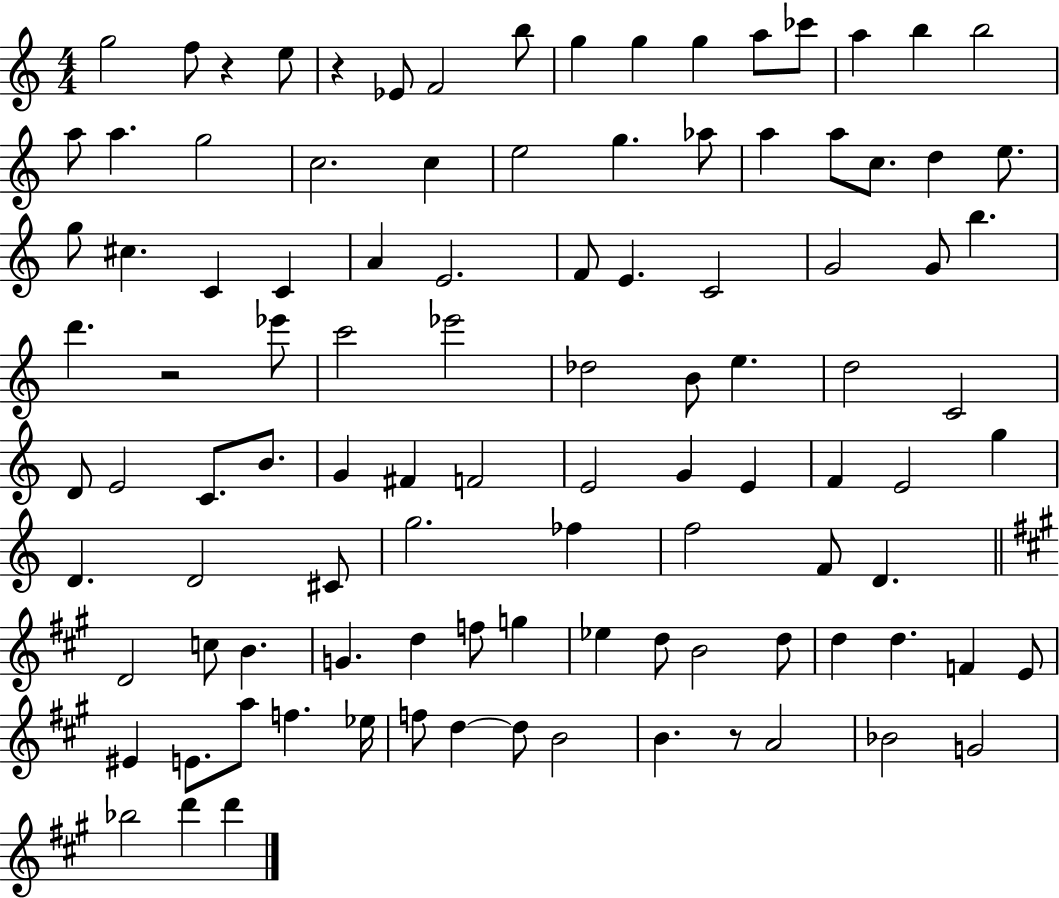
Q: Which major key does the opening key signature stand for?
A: C major